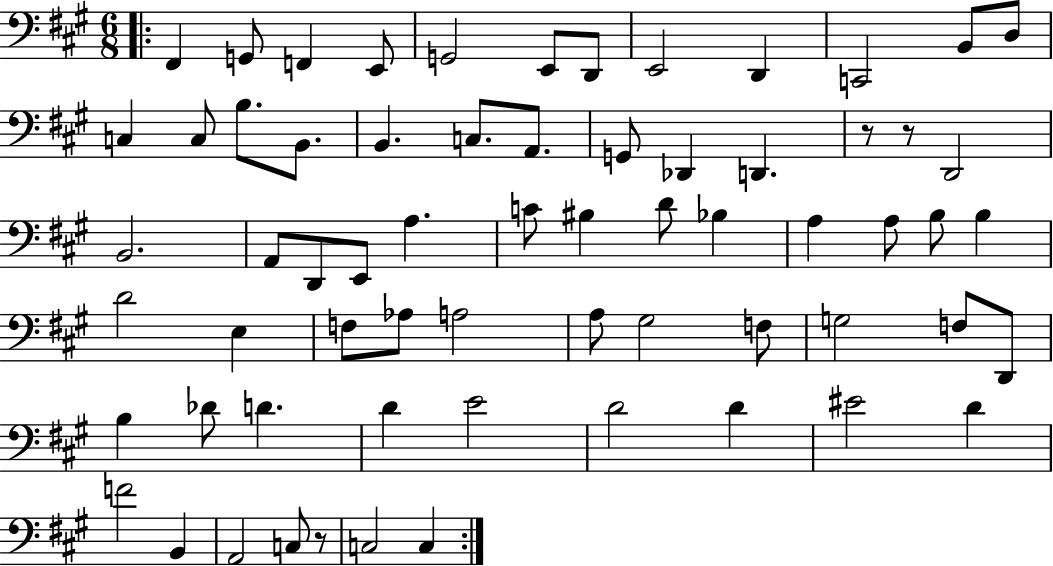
X:1
T:
M:6/8
L:1/8
K:A clef=bass
|: F,,2 =G,, =F,,2 E,, | =G,,4 E,, D,, | E,,4 D,,2 | =C,,4 B,, D, |
=C,2 =C, B,3/2 B,,3/2 | B,,3 =C,3/2 A,,3/2 | =G,, _D,,2 =D,,3 | z z D,,4 |
B,,6 | A,, D,, E,, A,3 | =C ^B,2 D _B,2 | A,2 A, B, B,2 |
D4 E,2 | =F, _A, =A,4 | A, G,4 =F, | =G,4 =F, D,, |
B,2 _D =D3 | D2 E4 | D4 D2 | ^E4 D2 |
=F4 B,,2 | A,,4 =C, z | =C,4 =C,2 :|